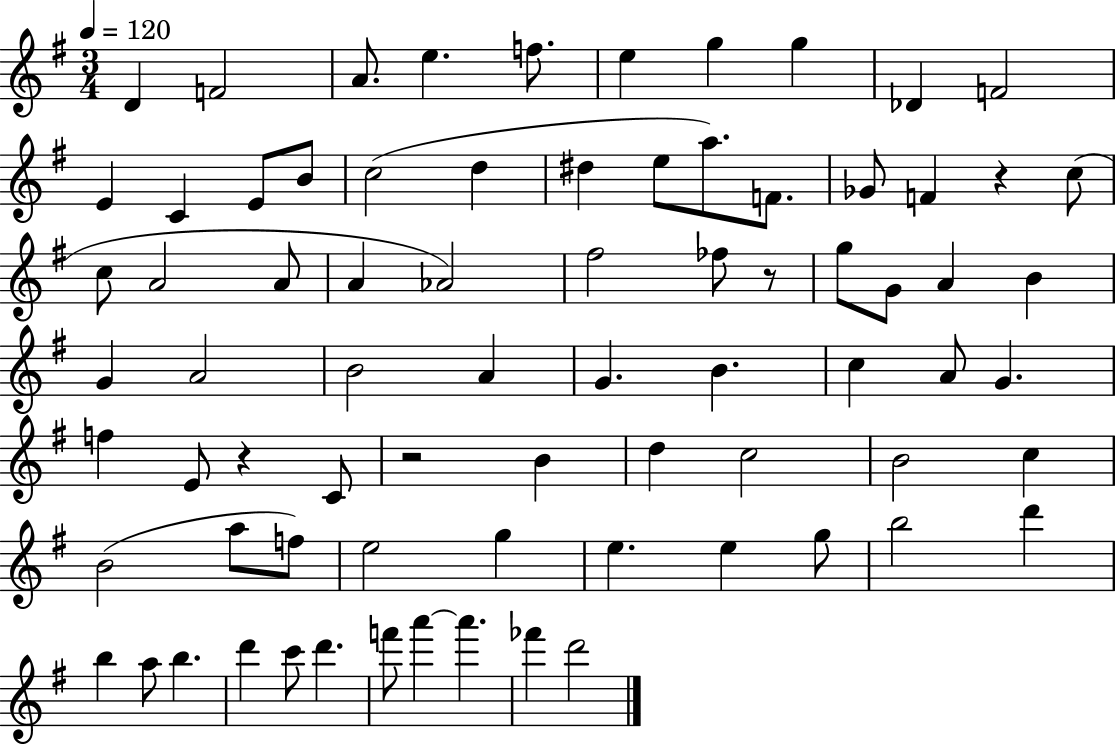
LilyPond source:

{
  \clef treble
  \numericTimeSignature
  \time 3/4
  \key g \major
  \tempo 4 = 120
  d'4 f'2 | a'8. e''4. f''8. | e''4 g''4 g''4 | des'4 f'2 | \break e'4 c'4 e'8 b'8 | c''2( d''4 | dis''4 e''8 a''8.) f'8. | ges'8 f'4 r4 c''8( | \break c''8 a'2 a'8 | a'4 aes'2) | fis''2 fes''8 r8 | g''8 g'8 a'4 b'4 | \break g'4 a'2 | b'2 a'4 | g'4. b'4. | c''4 a'8 g'4. | \break f''4 e'8 r4 c'8 | r2 b'4 | d''4 c''2 | b'2 c''4 | \break b'2( a''8 f''8) | e''2 g''4 | e''4. e''4 g''8 | b''2 d'''4 | \break b''4 a''8 b''4. | d'''4 c'''8 d'''4. | f'''8 a'''4~ a'''4. | fes'''4 d'''2 | \break \bar "|."
}